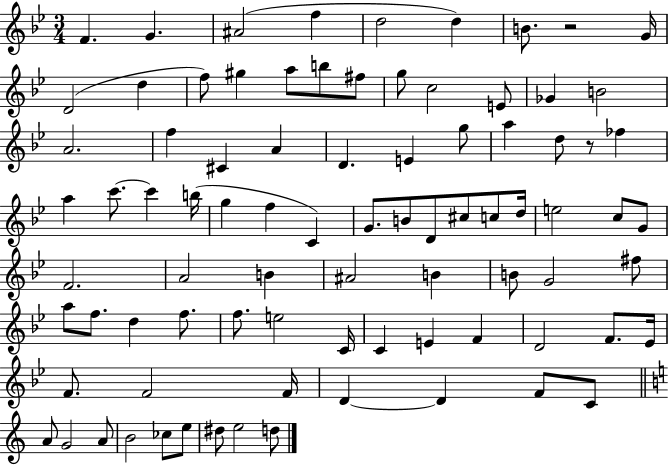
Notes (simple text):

F4/q. G4/q. A#4/h F5/q D5/h D5/q B4/e. R/h G4/s D4/h D5/q F5/e G#5/q A5/e B5/e F#5/e G5/e C5/h E4/e Gb4/q B4/h A4/h. F5/q C#4/q A4/q D4/q. E4/q G5/e A5/q D5/e R/e Fb5/q A5/q C6/e. C6/q B5/s G5/q F5/q C4/q G4/e. B4/e D4/e C#5/e C5/e D5/s E5/h C5/e G4/e F4/h. A4/h B4/q A#4/h B4/q B4/e G4/h F#5/e A5/e F5/e. D5/q F5/e. F5/e. E5/h C4/s C4/q E4/q F4/q D4/h F4/e. Eb4/s F4/e. F4/h F4/s D4/q D4/q F4/e C4/e A4/e G4/h A4/e B4/h Cb5/e E5/e D#5/e E5/h D5/e